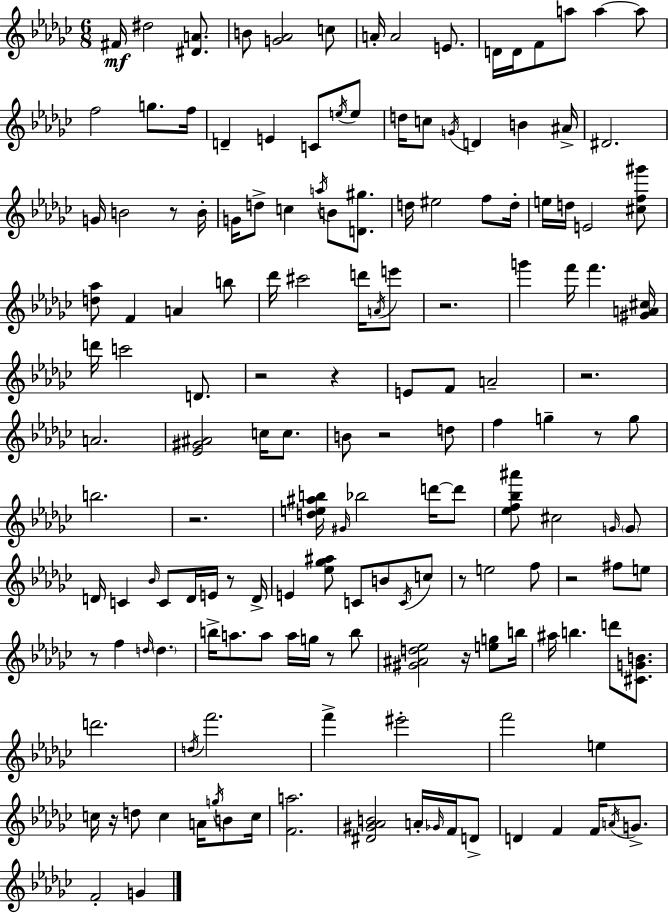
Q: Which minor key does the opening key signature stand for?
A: Eb minor